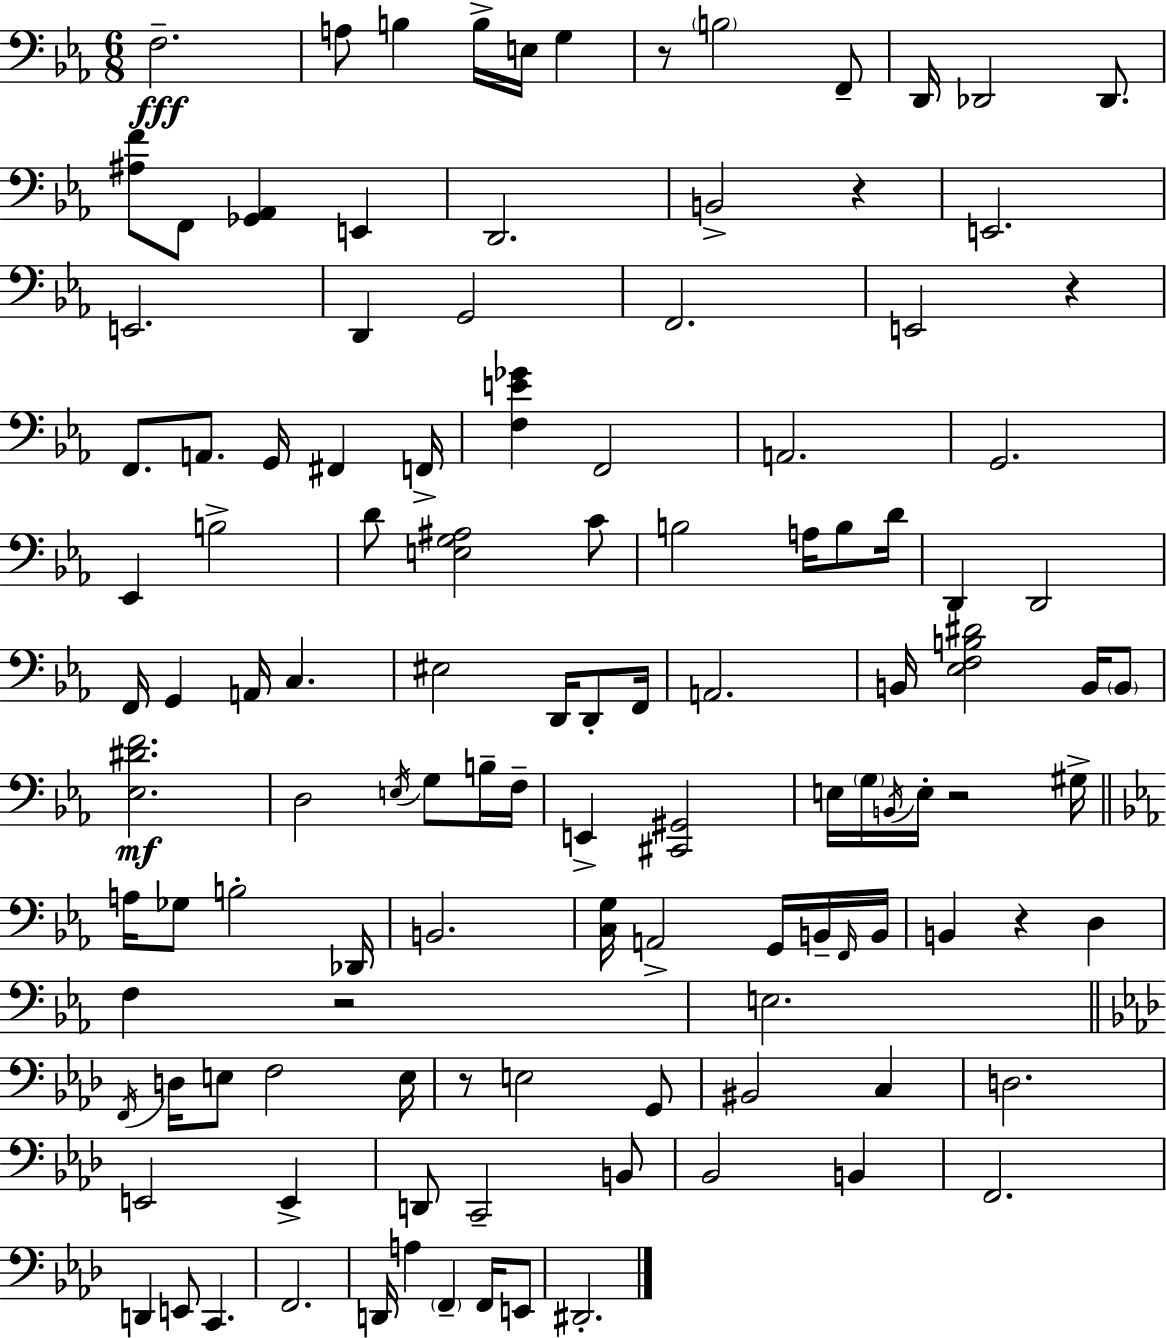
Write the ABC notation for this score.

X:1
T:
M:6/8
L:1/8
K:Cm clef=bass
!fff!!tenuto!F,6 | =A, =B,2 !accent!=B,/2 =E,/2 G,2 | z =B,4 !tenuto!F,, | D,,/2 _D,,4 _D,,3/2 |
[^A,F] F,, [_G,,_A,,]2 =E,,2 | D,,6 | !accent!=B,,4 z2 | =E,,6 |
=E,,6 | D,,2 G,,4 | F,,6 | =E,,4 z2 |
F,,3/2 =A,,3/2 G,,/2 ^F,,2 !accent!=F,,/2 | [F,=E_G]2 F,,4 | =A,,6 | G,,6 |
E,,2 !accent!=B,4 | D [=E,G,^A,]4 C | =B,4 =A,/2 =B, D/2 | D,,2 D,,4 |
F,,/2 G,,2 =A,,/2 C,3 | ^E,4 D,,/2 .D,, F,,/2 | =A,,6 | =B,,/2 [E,F,=B,^D]4 =B,,/2 =B,, |
!mf![E,^DF]6 | D,4 {/=E,/2} G, !tenuto!=B,/2 !tenuto!F,/2 | !accent!=E,,2 [^C,,^G,,]4 | =E,/2 G,/2 {/=B,,/2} .=E,/2 z4 !accent!^G,/2 ||
K:Eb clef=bass
=A,/2 _G, .=B,4 _D,,/2 | =B,,6 | [C,G,]/2 !accent!=A,,4 G,,/2 !tenuto!=B,,/2 {F,,/2} =B,,/2 | =B,,2 z2 D,2 |
F,2 z4 | =E,6 ||
K:Ab clef=bass
{/F,,/2} =D,/2 =E, F,4 =E,/2 | z =E,4 G,, | ^B,,4 C,2 | =D,6 |
=E,,4 !accent!=E,,2 | =D,, !tenuto!C,,4 =B,, | B,,4 =B,,2 | F,,6 |
=D,,2 =E,, C,,3 | F,,6 | =D,,/2 =A,2 !tenuto!F,,2 F,,/2 =E,, | .^D,,6 |]